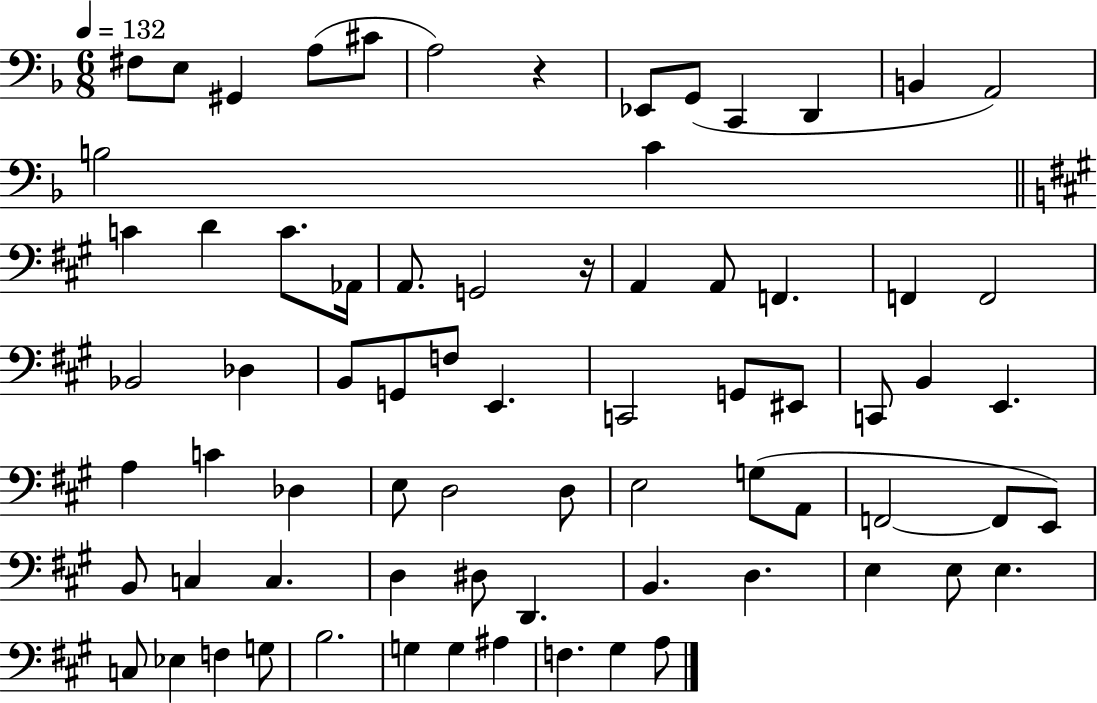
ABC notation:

X:1
T:
M:6/8
L:1/8
Q:1/4=132
K:F clef=bass
^F, E, ^G,,2 (A, ^C | A,4) z2 | _E,, (G,, C,,2 D,,2 | =B,,2 A,,4) |
=B,4 C2 ||
K:A clef=bass
=C2 D2 =C3/2 _A,,/2 | A,,3/2 =G,,4 z/2 | A,,2 A,, =F,,3 | =F,,2 =F,,4 |
_B,,4 _D,2 | B,, =G,, =F, E,,3 | =C,,4 =G,, ^E,, | =C,, B,,2 E,,3 |
A,2 =C2 _D,2 | E, D,4 D, | E,4 (=G, A,, | =F,,4- =F,, E,,) |
B,, =C,2 =C,3 | D,2 ^D, =D,,3 | B,,3 D,3 | E,2 E, E,3 |
=C, _E,2 =F,2 =G, | B,6 | =G,2 =G,2 ^A,2 | =F,3 G,2 A, |]